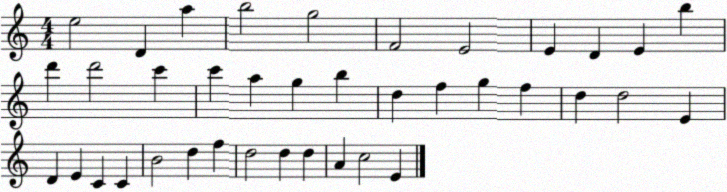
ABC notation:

X:1
T:
M:4/4
L:1/8
K:C
e4 D2 a2 | b4 g4 | F4 E4 | E2 D2 E2 b2 |
d'2 d'4 c'2 | c'2 a2 g2 b2 | d2 f2 g2 f2 | d2 d4 E2 |
D2 E2 C2 C2 | B4 d2 f2 | d4 d2 d2 | A2 c4 E2 |]